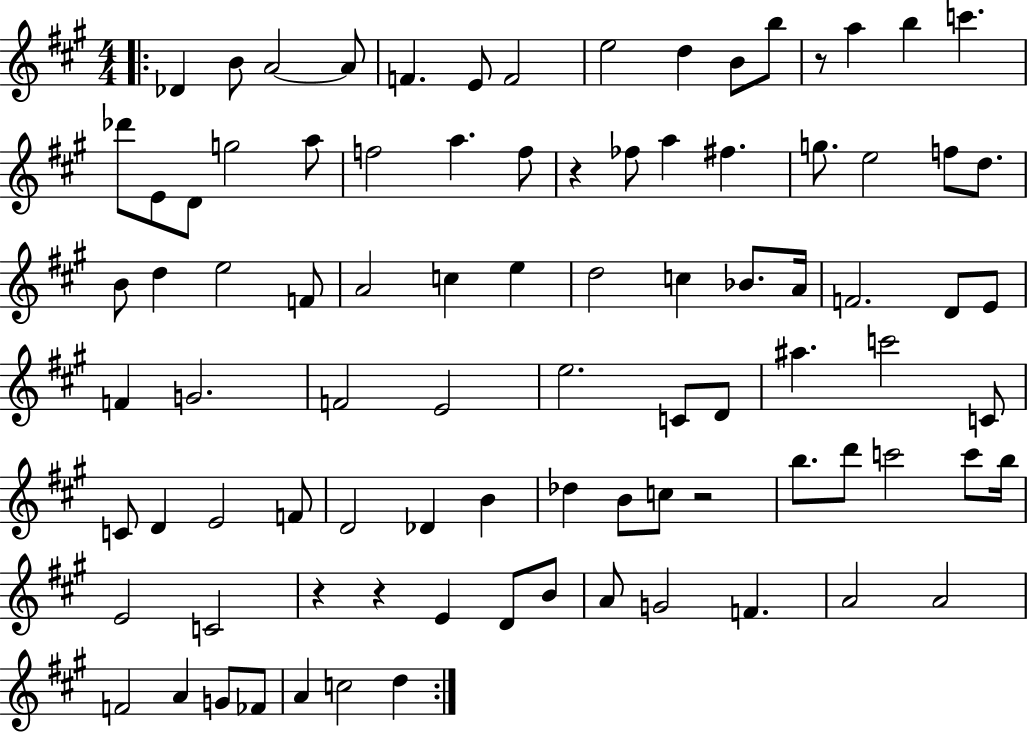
X:1
T:
M:4/4
L:1/8
K:A
|: _D2 B A4- A | =F3 E =F4 | e4 d2 B b | z a2 b2 =c'3 |
_d' E =D =g4 a | =f4 a3 =f | z2 _f a2 ^f3 | =g3/2 e4 =f d3/2 |
B d2 e4 =F | A4 =c2 e2 | d4 =c2 _B3/2 A/2 | =F6 D E |
=F2 =G6 | =F4 E4 | e6 =C D | ^a3 =c'4 =C |
=C D2 E4 =F | D4 _D2 B2 | _d2 B =c z4 | b3/2 d' =c'4 =c' b/2 |
E4 =C4 | z2 z2 E2 D B | A =G4 =F3 | A4 A4 |
=F4 A2 =G _F | A2 =c4 d2 :|